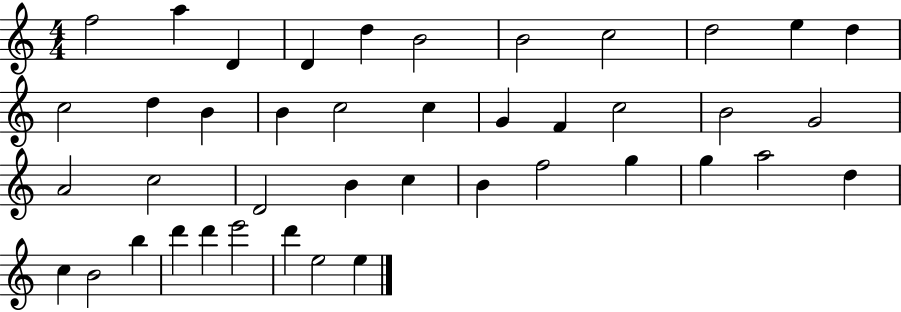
{
  \clef treble
  \numericTimeSignature
  \time 4/4
  \key c \major
  f''2 a''4 d'4 | d'4 d''4 b'2 | b'2 c''2 | d''2 e''4 d''4 | \break c''2 d''4 b'4 | b'4 c''2 c''4 | g'4 f'4 c''2 | b'2 g'2 | \break a'2 c''2 | d'2 b'4 c''4 | b'4 f''2 g''4 | g''4 a''2 d''4 | \break c''4 b'2 b''4 | d'''4 d'''4 e'''2 | d'''4 e''2 e''4 | \bar "|."
}